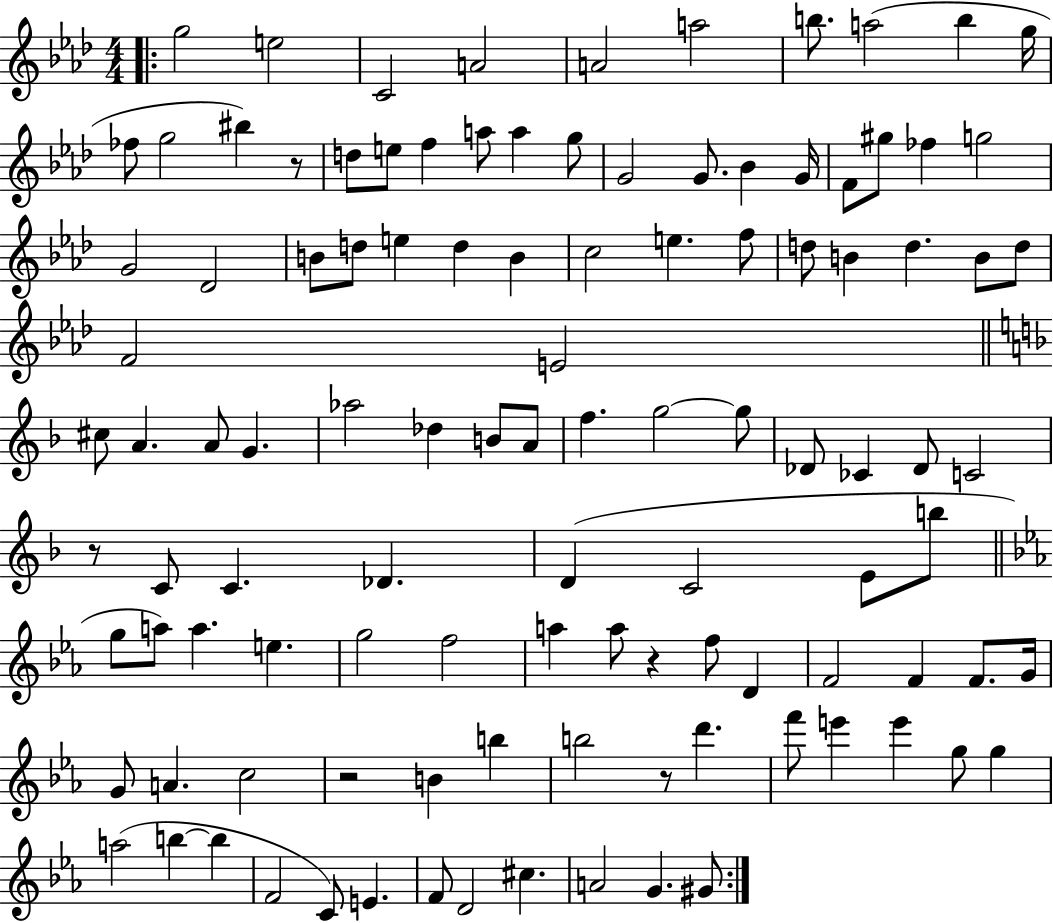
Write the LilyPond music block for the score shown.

{
  \clef treble
  \numericTimeSignature
  \time 4/4
  \key aes \major
  \repeat volta 2 { \bar ".|:" g''2 e''2 | c'2 a'2 | a'2 a''2 | b''8. a''2( b''4 g''16 | \break fes''8 g''2 bis''4) r8 | d''8 e''8 f''4 a''8 a''4 g''8 | g'2 g'8. bes'4 g'16 | f'8 gis''8 fes''4 g''2 | \break g'2 des'2 | b'8 d''8 e''4 d''4 b'4 | c''2 e''4. f''8 | d''8 b'4 d''4. b'8 d''8 | \break f'2 e'2 | \bar "||" \break \key d \minor cis''8 a'4. a'8 g'4. | aes''2 des''4 b'8 a'8 | f''4. g''2~ g''8 | des'8 ces'4 des'8 c'2 | \break r8 c'8 c'4. des'4. | d'4( c'2 e'8 b''8 | \bar "||" \break \key ees \major g''8 a''8) a''4. e''4. | g''2 f''2 | a''4 a''8 r4 f''8 d'4 | f'2 f'4 f'8. g'16 | \break g'8 a'4. c''2 | r2 b'4 b''4 | b''2 r8 d'''4. | f'''8 e'''4 e'''4 g''8 g''4 | \break a''2( b''4~ b''4 | f'2 c'8) e'4. | f'8 d'2 cis''4. | a'2 g'4. gis'8 | \break }
}